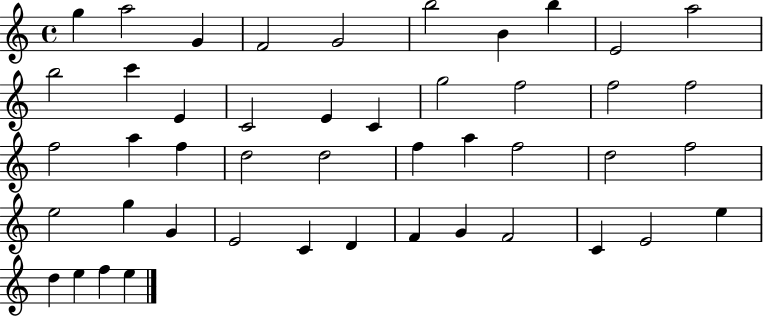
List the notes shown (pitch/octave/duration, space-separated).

G5/q A5/h G4/q F4/h G4/h B5/h B4/q B5/q E4/h A5/h B5/h C6/q E4/q C4/h E4/q C4/q G5/h F5/h F5/h F5/h F5/h A5/q F5/q D5/h D5/h F5/q A5/q F5/h D5/h F5/h E5/h G5/q G4/q E4/h C4/q D4/q F4/q G4/q F4/h C4/q E4/h E5/q D5/q E5/q F5/q E5/q